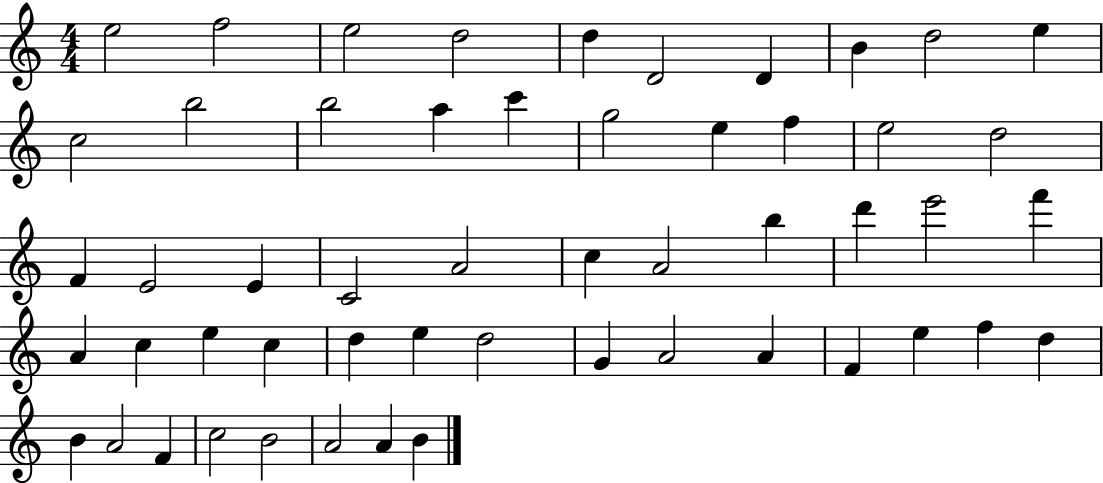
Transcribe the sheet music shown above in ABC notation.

X:1
T:
M:4/4
L:1/8
K:C
e4 f4 | e4 d4 | d2 D4 D2 | B2 d4 e2 |
c4 b4 | b4 a2 c'2 | g4 e2 f2 | e4 d4 |
F2 E4 E2 | C4 A4 | c2 A4 b2 | d'2 e'4 f'2 |
A2 c2 e2 c2 | d2 e2 d4 | G2 A4 A2 | F2 e2 f2 d2 |
B2 A4 F2 | c4 B4 | A4 A2 B2 |]